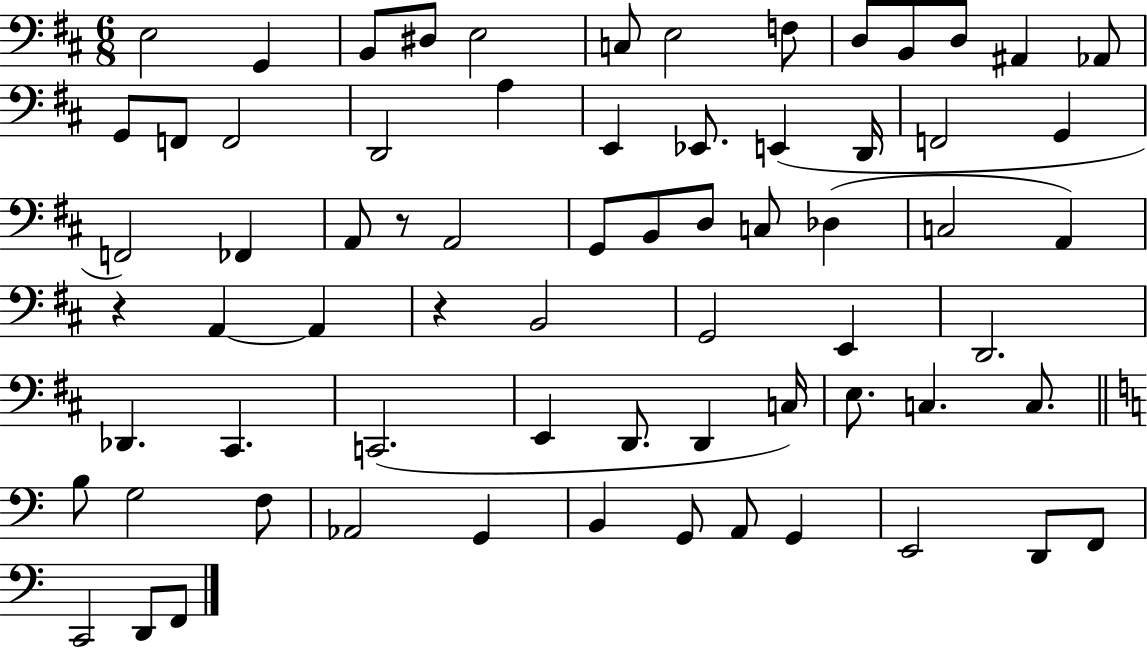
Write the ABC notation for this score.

X:1
T:
M:6/8
L:1/8
K:D clef=bass
E,4 G,,2 | B,, ^D, E,4 | =C, E,4 =F, | D, B,, D, ^A,,2 _A,, |
G,, =F,, =F,,4 | D,,4 A,2 | E,,2 _E,,3/2 (=E,,2 D,,/2 | =F,,4 G,,2 |
=F,,4) _F,,2 | A,, z A,,4 | G,, B,, D, =C, (_D,2 | =C,4 A,,2) |
z2 A,,2- A,,2 | z2 B,,4 | G,,4 E,,2 | D,,6 |
_D,,3 C,,3 | (=C,,6 | E,,2 D,,3/2 D,,2 =C,/2) | E,3/2 =C,3 =C,3/2 ||
K:C clef=bass
B, G,4 F, | _A,,4 G,,2 | B,,2 G,, A,, G,,2 | E,,4 D,, F,, |
C,,4 D,, F,, |]